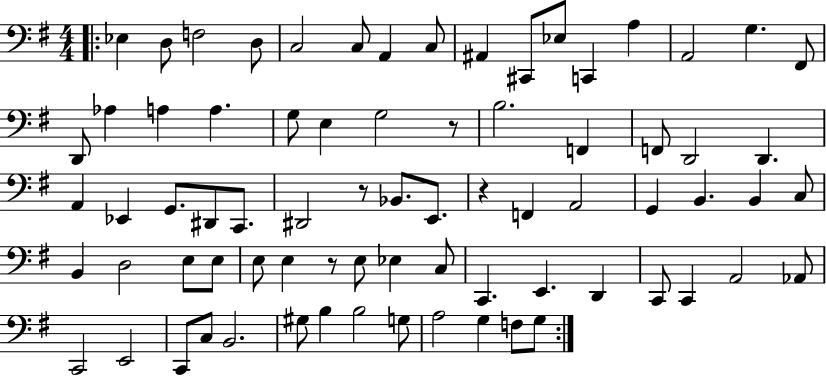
X:1
T:
M:4/4
L:1/8
K:G clef=bass
|: _E,2 D, =F,4 D, | C,4 C, A,,2 C, | ^A,,2 ^C,, _E, =C,,2 =A,2 | A,,4 G,3 F,, |
D,, _A,2 =A,2 =A,3 | G, E,2 G,4 z | B,6 =F,,2 | =F,, D,,4 D,,3 |
A,,2 _E,,2 G,,3/2 ^D,, C,,3/2 | ^D,,4 z _B,,3/2 E,,3/2 | z2 =F,,2 A,,4 | G,,2 B,,3 B,,2 C, |
B,,2 D,4 E, E, | E, E,2 z E, _E,2 C, | C,,3 E,,3 D,,2 | C,, C,,2 A,,4 _A,, |
C,,4 E,,4 | C,, C, B,,6 | ^G, B,2 B,4 =G, | A,4 G,2 =F, G, :|